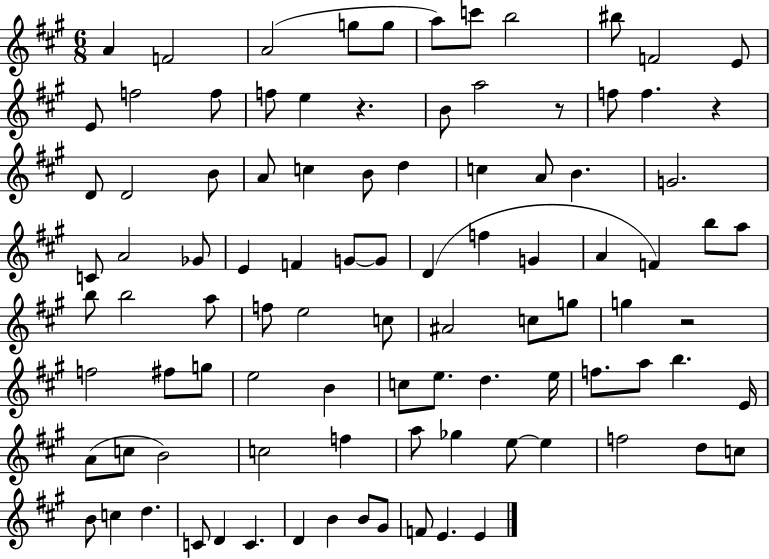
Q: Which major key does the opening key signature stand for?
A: A major